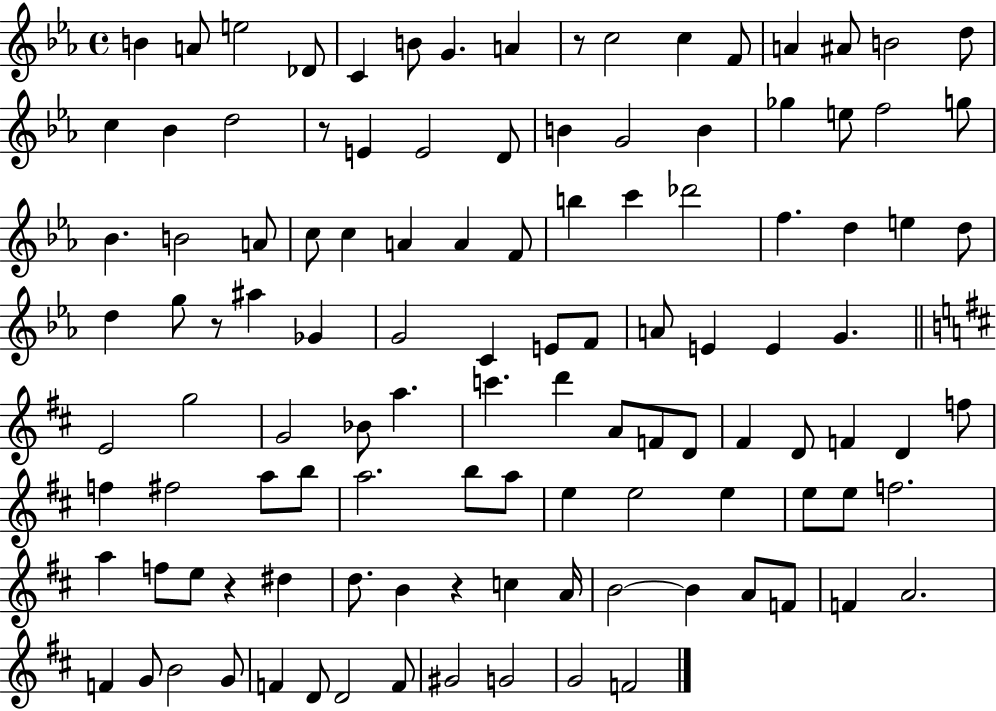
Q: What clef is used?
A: treble